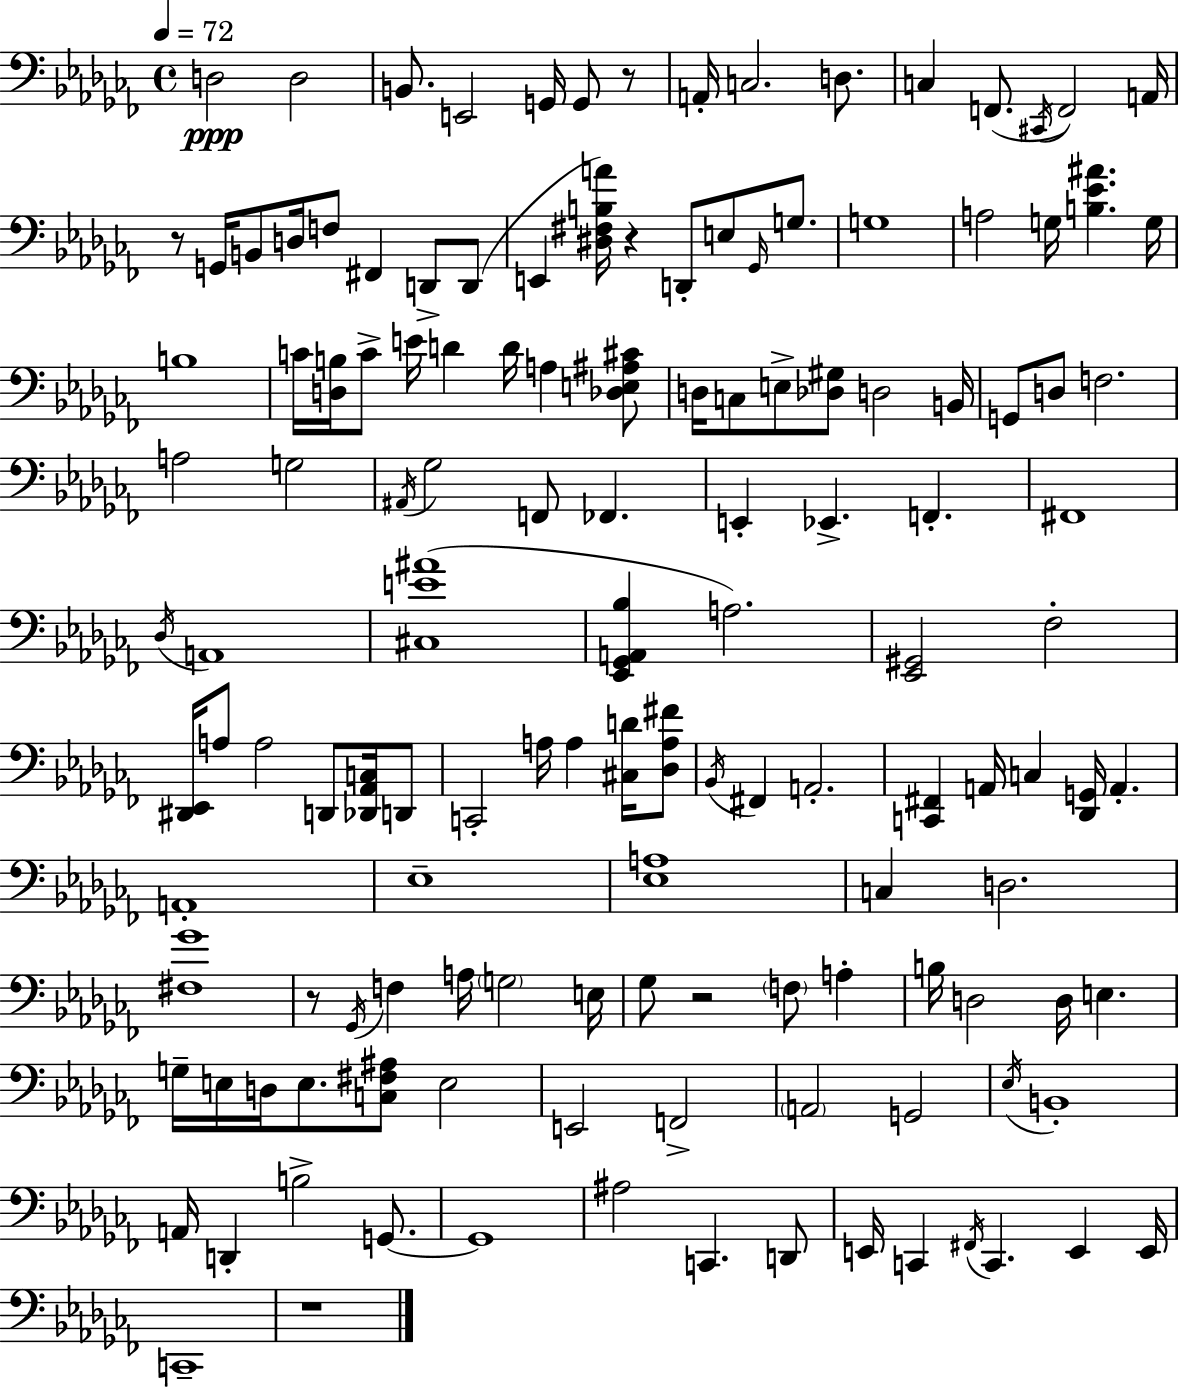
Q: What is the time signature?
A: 4/4